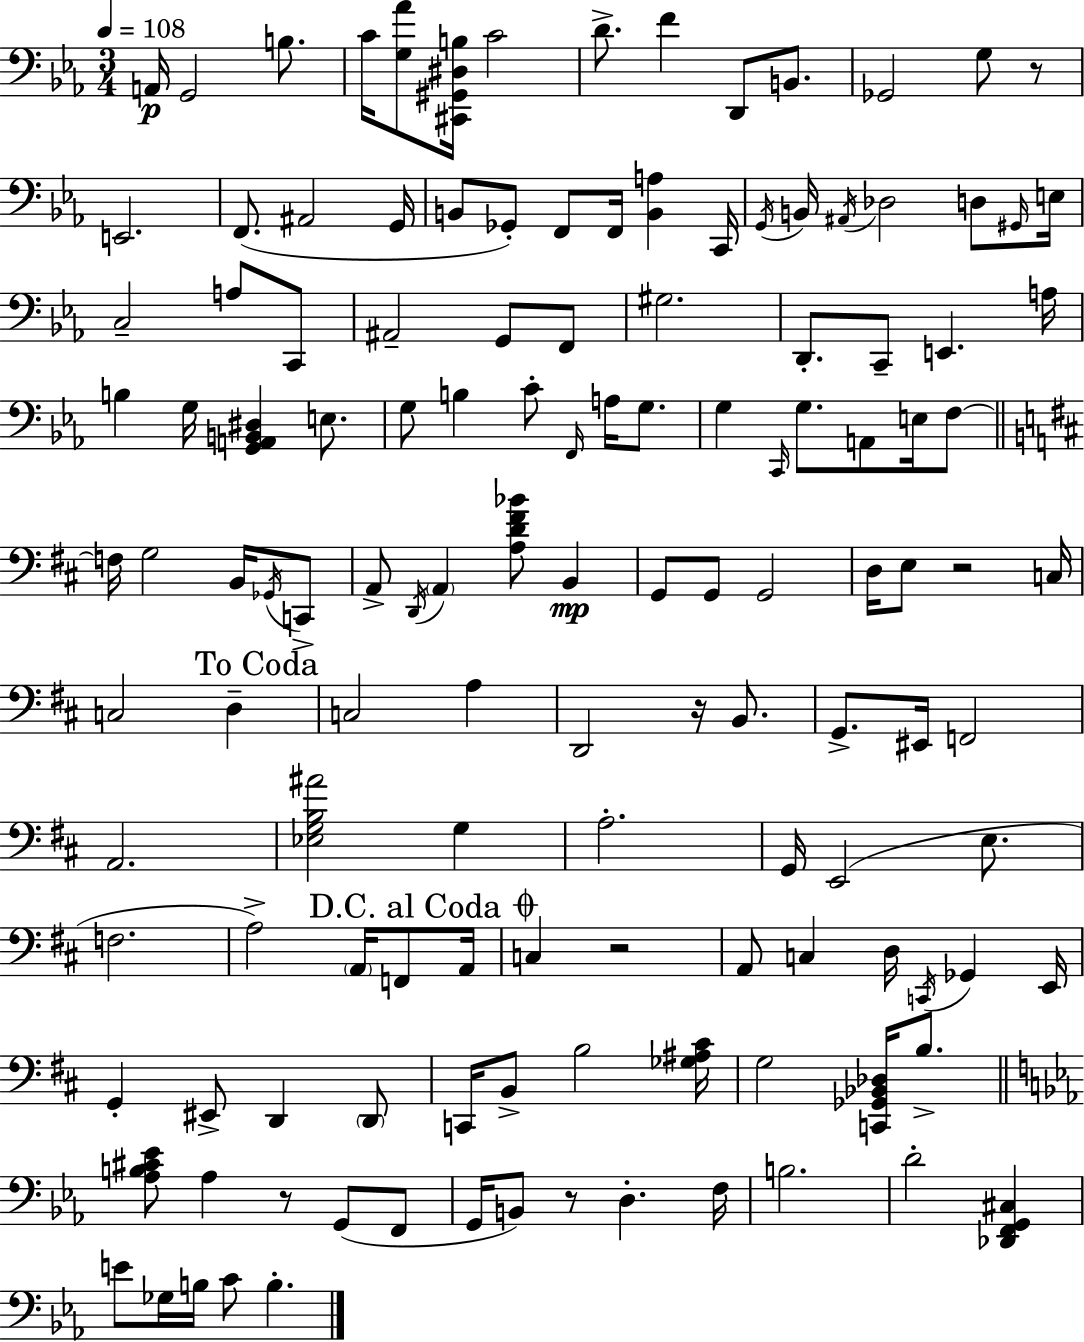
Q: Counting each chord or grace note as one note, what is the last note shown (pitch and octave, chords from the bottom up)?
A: B3